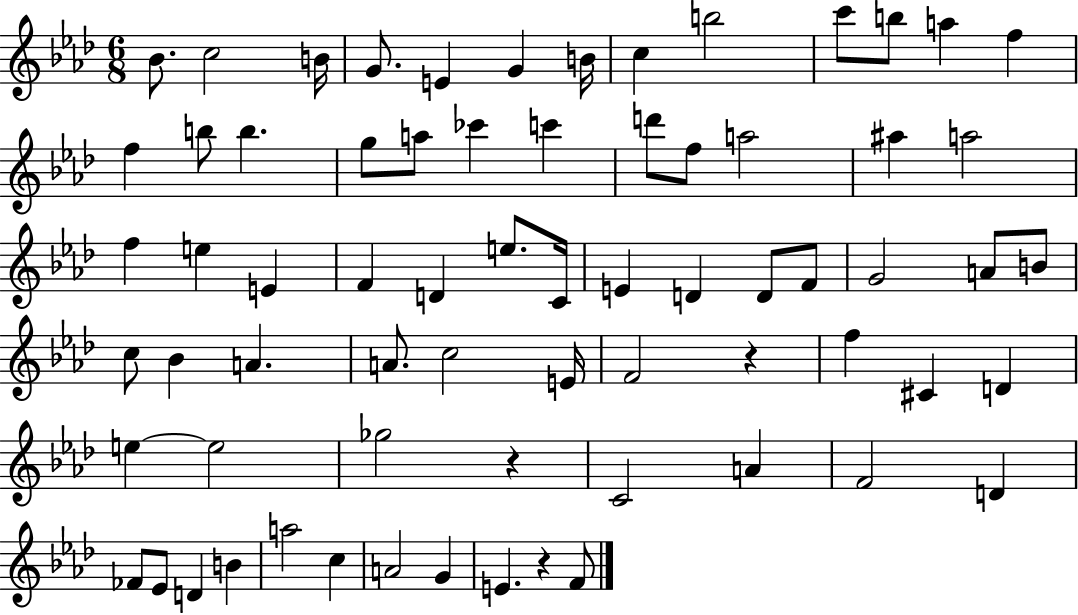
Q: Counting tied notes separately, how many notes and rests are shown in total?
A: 69